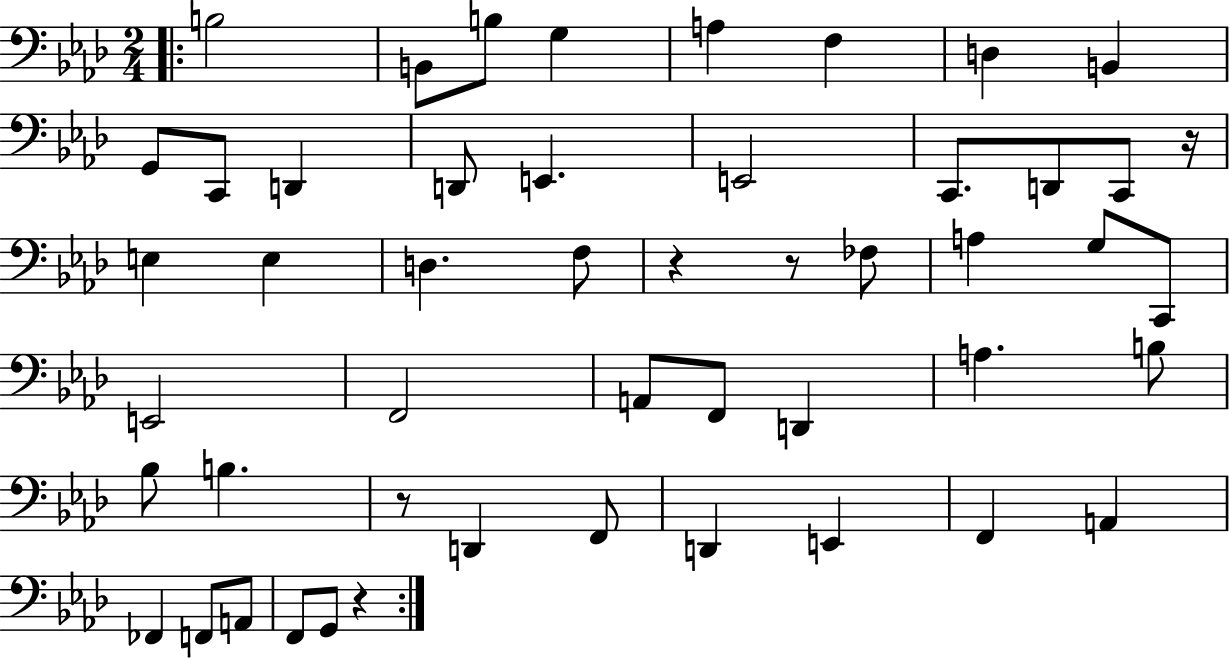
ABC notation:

X:1
T:
M:2/4
L:1/8
K:Ab clef=bass
|: =B,4 | =B,, =B, G,2 | =A,2 F,2 | =D,2 =B,,2 |
G,, C,, =D,,2 | =D,, =E,,3 | =E,,4 | C,,3/2 =D,, C,, z/2 |
=E,2 =E,2 | =D,3 F, | z2 z _F, | =A,2 G, C,, |
=E,,4 | F,,4 | =A,, F,, =D,,2 | =A,3 =B, |
B, =B,3 | z =D,,2 F,, | =D,,2 =E,,2 | F,,2 =A,,2 |
_F,,2 =F,, =A,, | F,, G,, z2 :|